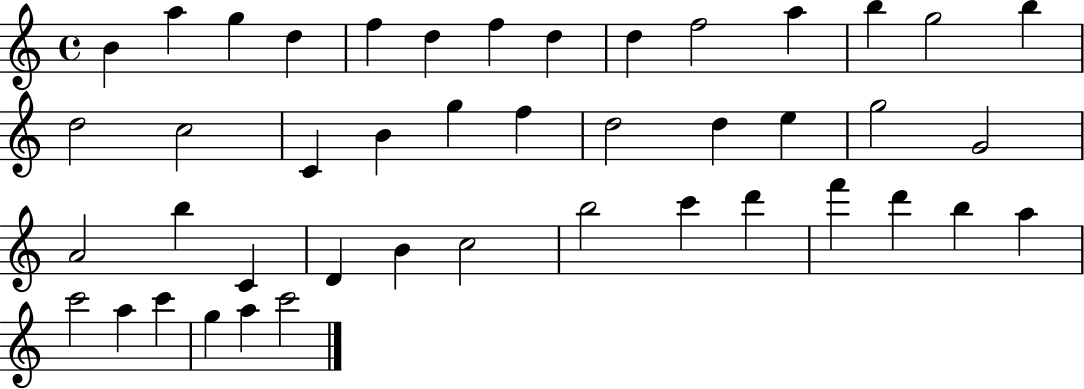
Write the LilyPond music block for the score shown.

{
  \clef treble
  \time 4/4
  \defaultTimeSignature
  \key c \major
  b'4 a''4 g''4 d''4 | f''4 d''4 f''4 d''4 | d''4 f''2 a''4 | b''4 g''2 b''4 | \break d''2 c''2 | c'4 b'4 g''4 f''4 | d''2 d''4 e''4 | g''2 g'2 | \break a'2 b''4 c'4 | d'4 b'4 c''2 | b''2 c'''4 d'''4 | f'''4 d'''4 b''4 a''4 | \break c'''2 a''4 c'''4 | g''4 a''4 c'''2 | \bar "|."
}